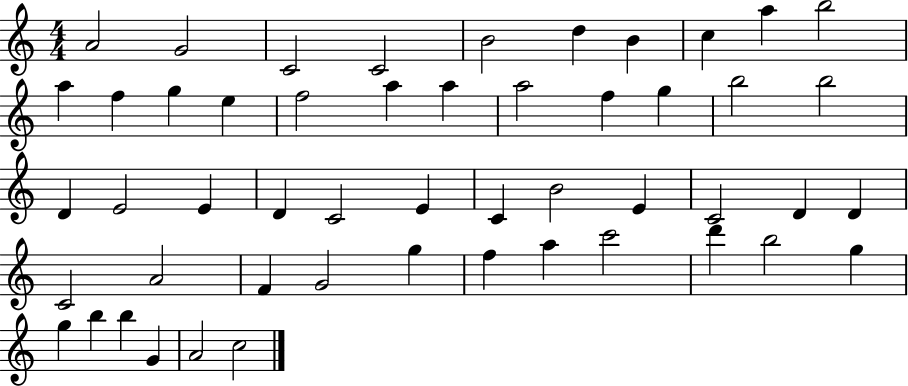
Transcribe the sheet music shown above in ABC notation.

X:1
T:
M:4/4
L:1/8
K:C
A4 G4 | C4 C4 | B4 d2 B2 | c2 a2 b4 |
a2 f2 g2 e2 | f4 a2 a2 | a4 f2 g2 | b4 b4 |
D2 E4 E2 | D2 C4 E2 | C2 B4 E2 | C4 D2 D2 |
C4 A4 | F2 G4 g2 | f2 a2 c'4 | d'2 b4 g2 |
g2 b2 b2 G2 | A4 c4 |]